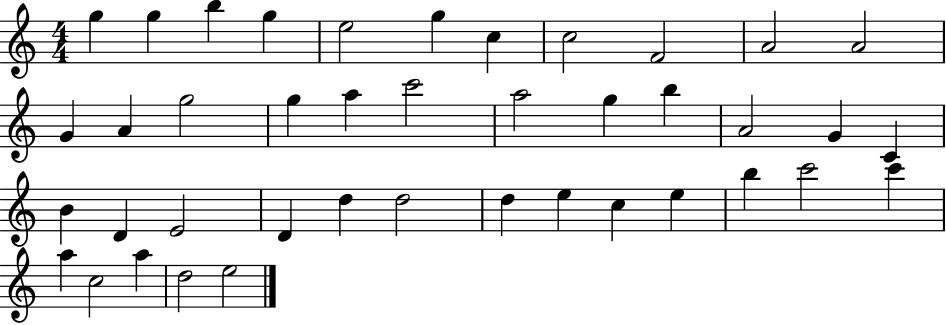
G5/q G5/q B5/q G5/q E5/h G5/q C5/q C5/h F4/h A4/h A4/h G4/q A4/q G5/h G5/q A5/q C6/h A5/h G5/q B5/q A4/h G4/q C4/q B4/q D4/q E4/h D4/q D5/q D5/h D5/q E5/q C5/q E5/q B5/q C6/h C6/q A5/q C5/h A5/q D5/h E5/h